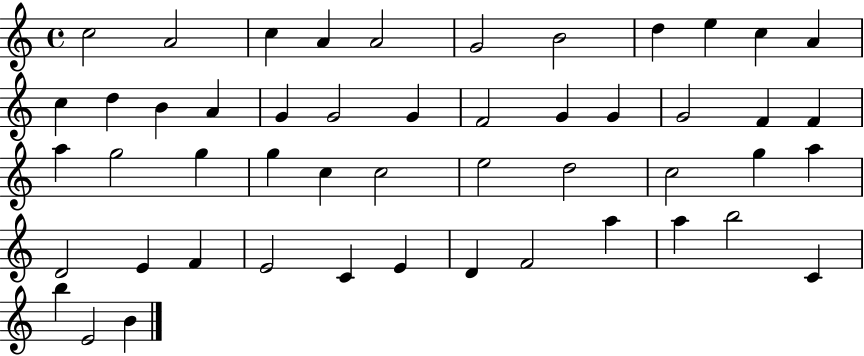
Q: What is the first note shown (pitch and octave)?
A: C5